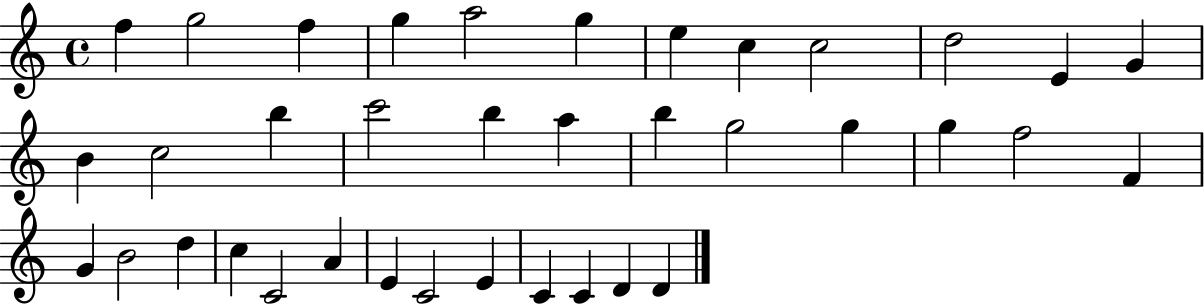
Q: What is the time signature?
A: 4/4